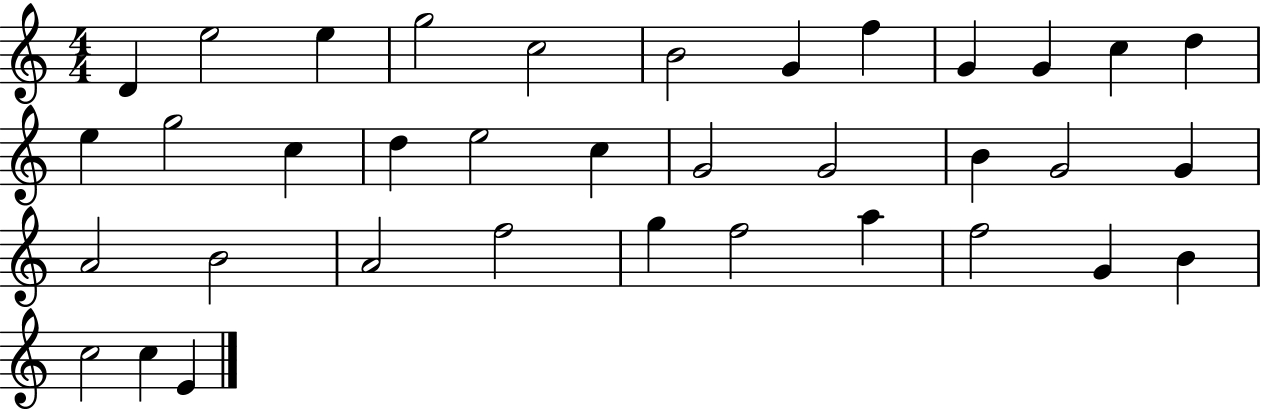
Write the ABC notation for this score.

X:1
T:
M:4/4
L:1/8
K:C
D2 e4 e2 | g4 c4 | B4 G2 f2 | G2 G2 c2 d2 |
e2 g4 c2 | d2 e4 c2 | G4 G4 | B2 G4 G2 |
A4 B4 | A4 f4 | g2 f4 a2 | f4 G2 B2 |
c4 c2 E2 |]